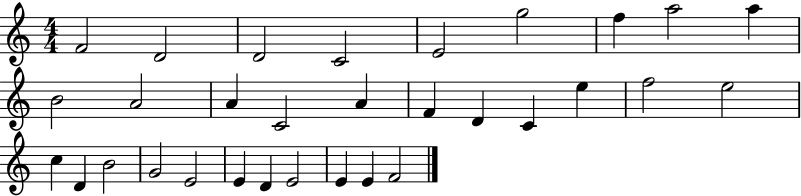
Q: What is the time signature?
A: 4/4